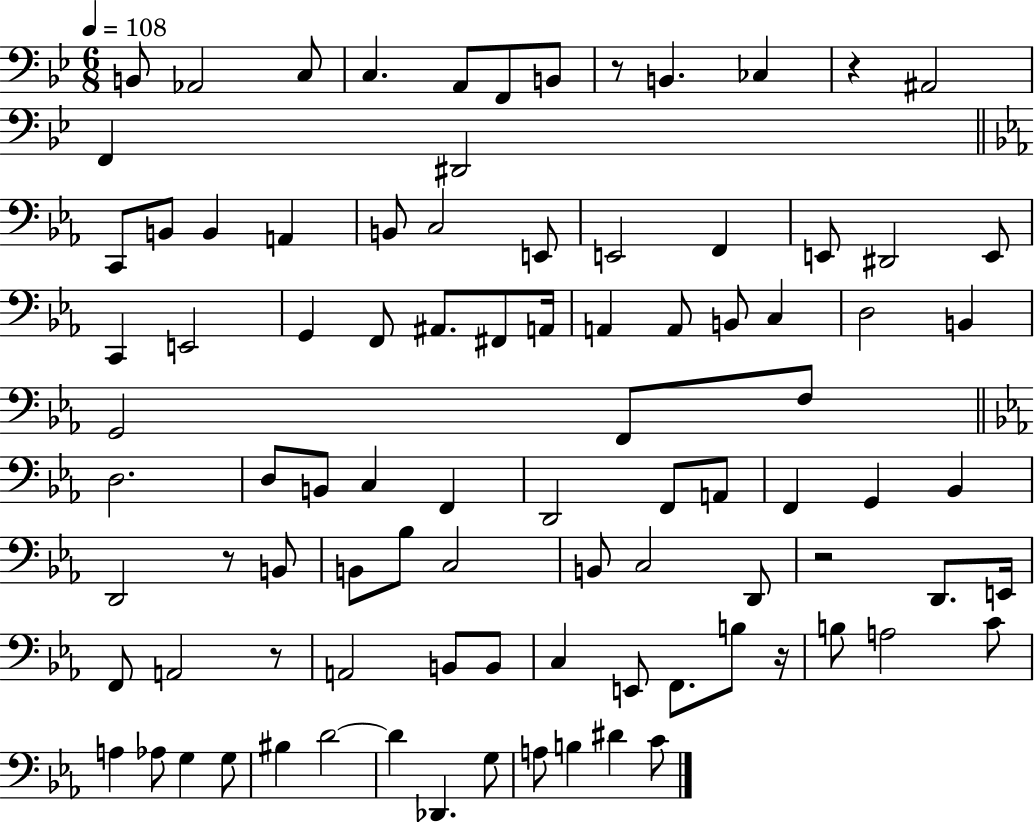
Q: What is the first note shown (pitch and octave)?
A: B2